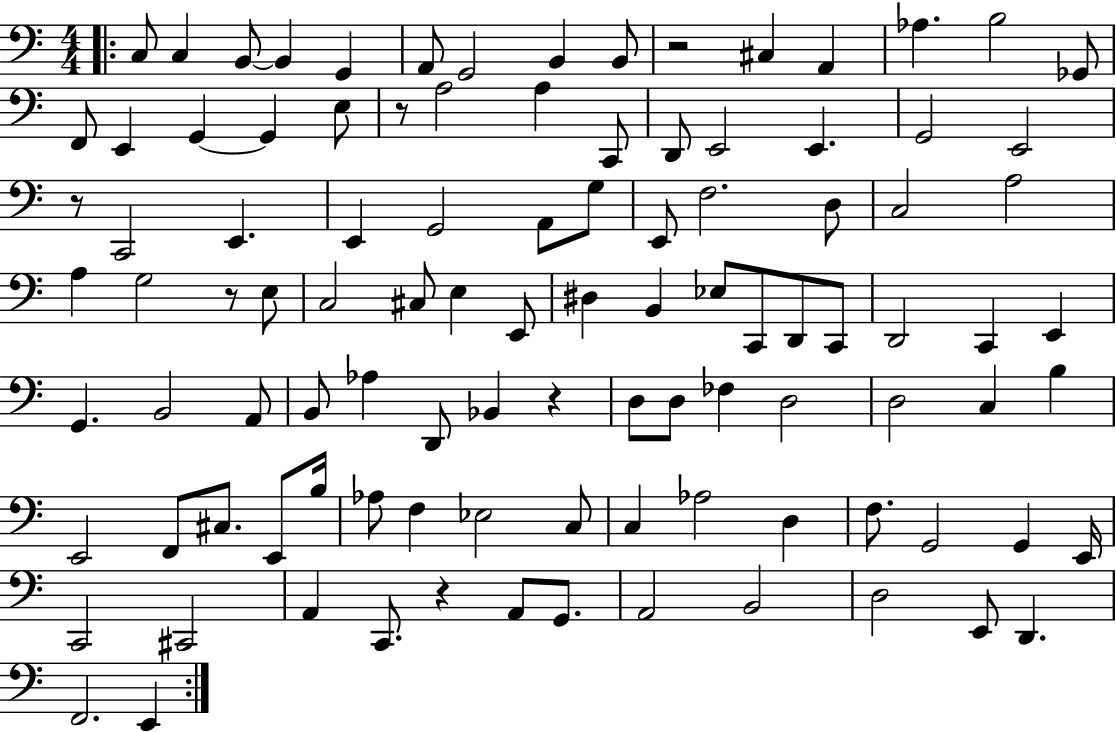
{
  \clef bass
  \numericTimeSignature
  \time 4/4
  \key c \major
  \repeat volta 2 { \bar ".|:" c8 c4 b,8~ b,4 g,4 | a,8 g,2 b,4 b,8 | r2 cis4 a,4 | aes4. b2 ges,8 | \break f,8 e,4 g,4~ g,4 e8 | r8 a2 a4 c,8 | d,8 e,2 e,4. | g,2 e,2 | \break r8 c,2 e,4. | e,4 g,2 a,8 g8 | e,8 f2. d8 | c2 a2 | \break a4 g2 r8 e8 | c2 cis8 e4 e,8 | dis4 b,4 ees8 c,8 d,8 c,8 | d,2 c,4 e,4 | \break g,4. b,2 a,8 | b,8 aes4 d,8 bes,4 r4 | d8 d8 fes4 d2 | d2 c4 b4 | \break e,2 f,8 cis8. e,8 b16 | aes8 f4 ees2 c8 | c4 aes2 d4 | f8. g,2 g,4 e,16 | \break c,2 cis,2 | a,4 c,8. r4 a,8 g,8. | a,2 b,2 | d2 e,8 d,4. | \break f,2. e,4 | }
}